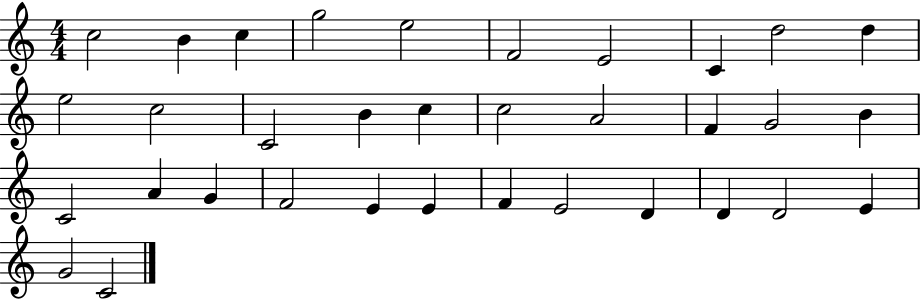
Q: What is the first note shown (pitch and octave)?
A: C5